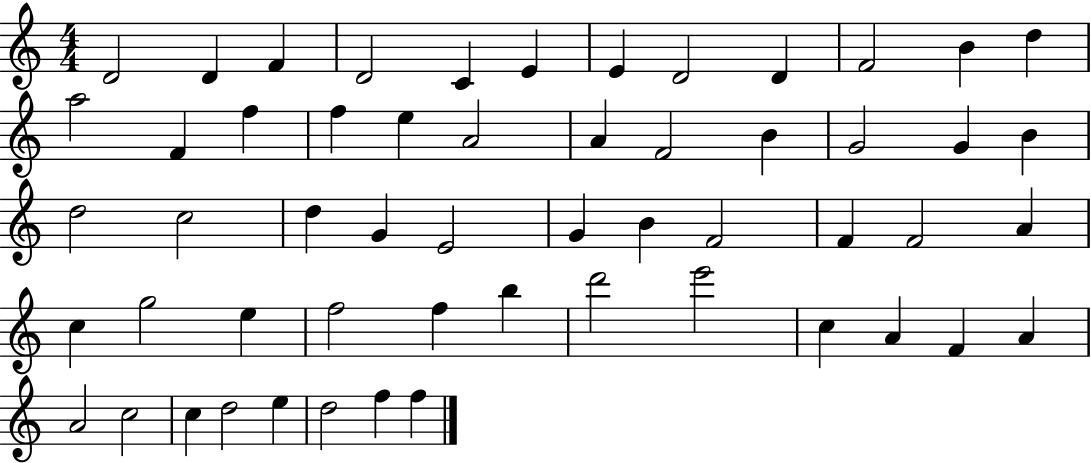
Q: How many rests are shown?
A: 0